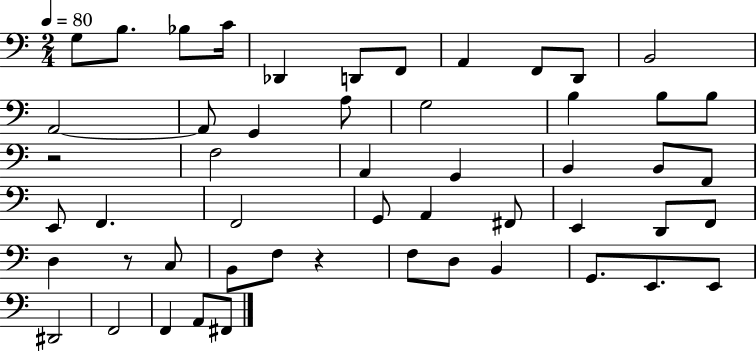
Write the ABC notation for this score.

X:1
T:
M:2/4
L:1/8
Q:1/4=80
K:C clef=bass
G, B,3/2 _B, C/2 | _D,,2 =D,, F,, | A,,2 F,, D,, | B,,4 |
A,,4- | A,, G,,2 A, | G,4 | B,2 B, B, |
z4 | F,4 | A,,2 G,,2 | B,,2 B,, F,, |
E,, F,,3 | F,,4 | G,, A,,2 ^F,, | E,,2 D,, F,, |
D,2 z C, | B,, F, z2 | F, D, B,,2 | G,,3/2 E,,3/2 E,, |
^D,,4 | F,,4 | F,,2 A,, ^F,, |]